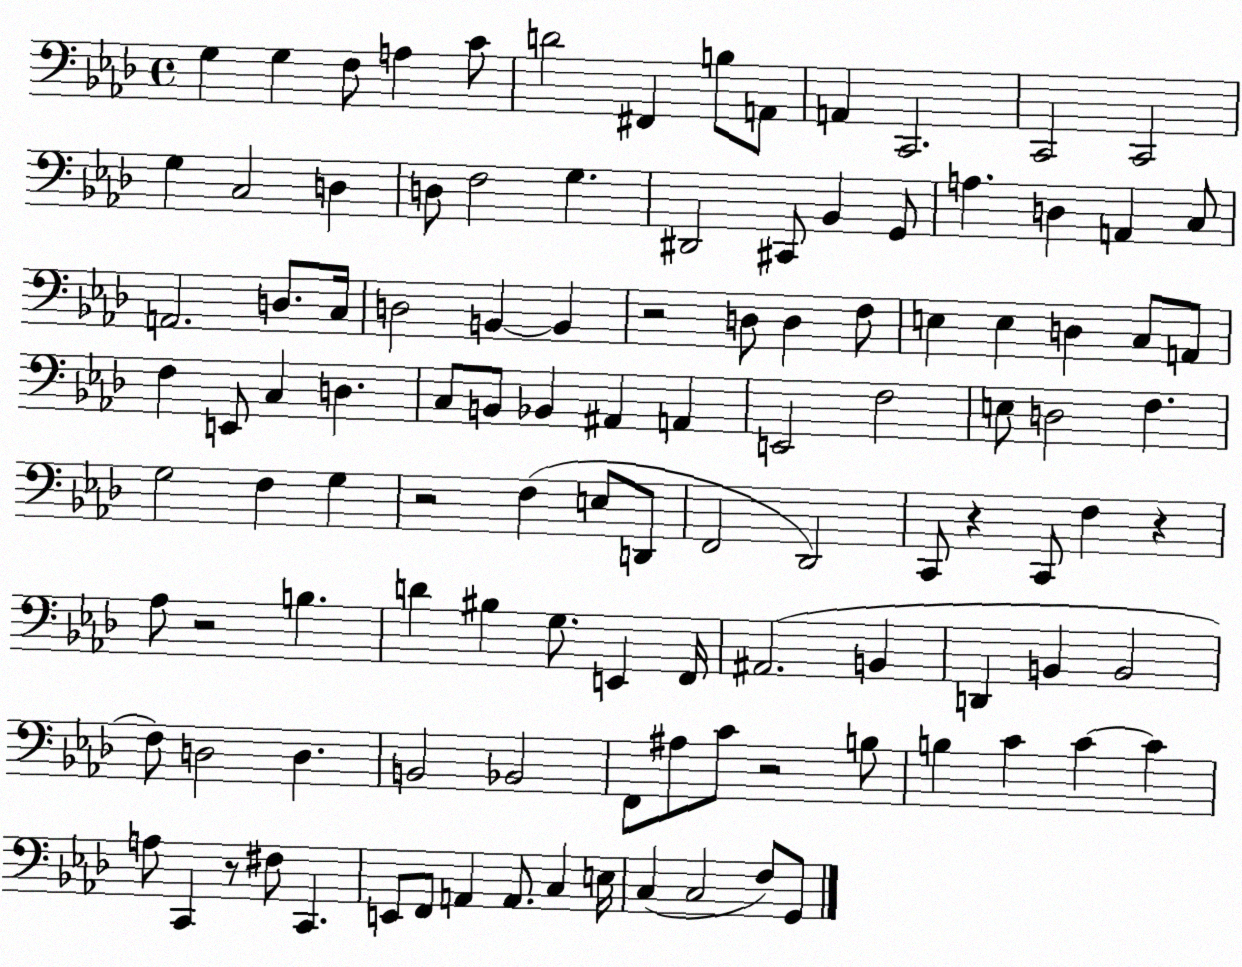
X:1
T:
M:C
L:1/8
K:Ab clef=bass
G,2 G,2 F, =A,2 C | =D4 ^F,,2 =B, =A,, | =A,,2 C,,6 | C,,4 C,,4 |
G,2 C,4 =D,2 | =D, F,4 G,3 | ^D,,4 ^C,, B,,2 G,, | =A,3 =D,2 =A,,2 C, |
=A,,6 =D,3/2 C,/2 | =D,4 =B,,2- =B,,2 | z4 =D, =D,2 F, | =E,2 =E,2 =D,2 C, =A,, |
F,2 =E,, C,2 =D,3 | C, =B,, _B,,2 ^A,,2 =A,,2 | =E,,4 F,4 | =E, =D,4 F,3 |
G,4 F,2 G,2 | z4 (F,2 =E, =D,, | F,,4 D,,4) | C,, z2 C,, F,2 z2 |
A, z4 =B,3 | =D2 ^B,2 G,3/2 =E,,2 F,,/2 | (^A,,6 =B,,2 | =D,,2 =B,,2 =B,,4 |
F,) =D,4 =D,3 | =B,,4 _B,,4 | F,, ^A, C z4 =B, | =B,2 C2 C2- C2 |
=A, C,,2 z ^F, C,,3 | =E,, F,, =A,,2 =A,,3/2 C,2 =E,/2 | (C,2 C,4 F,) G,, |]